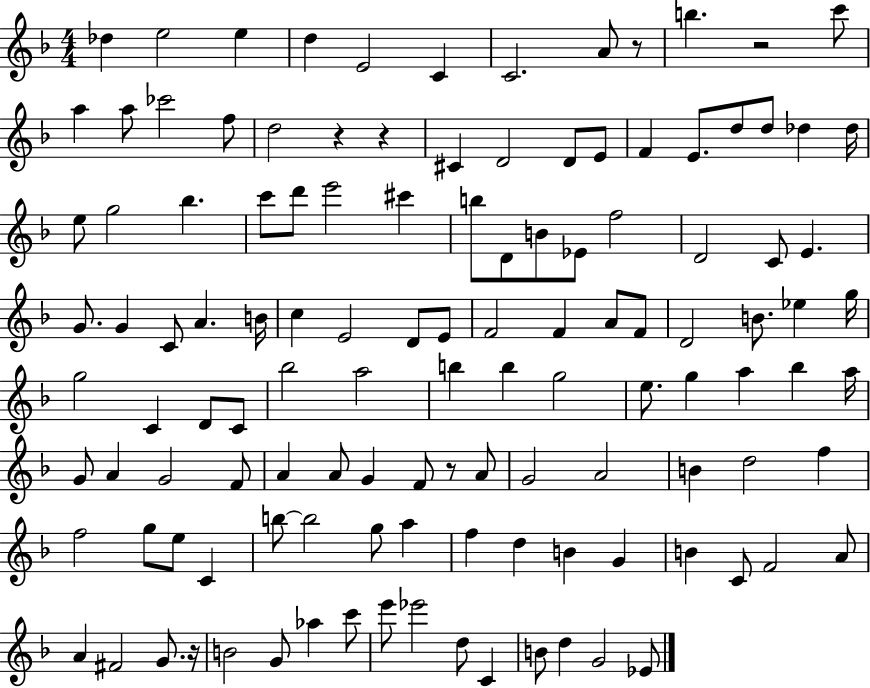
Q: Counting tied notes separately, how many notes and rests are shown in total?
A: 122